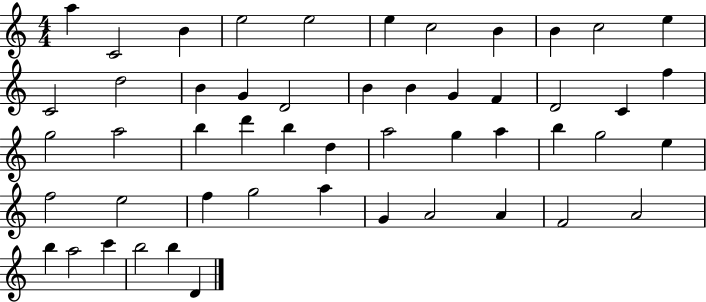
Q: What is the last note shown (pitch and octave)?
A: D4